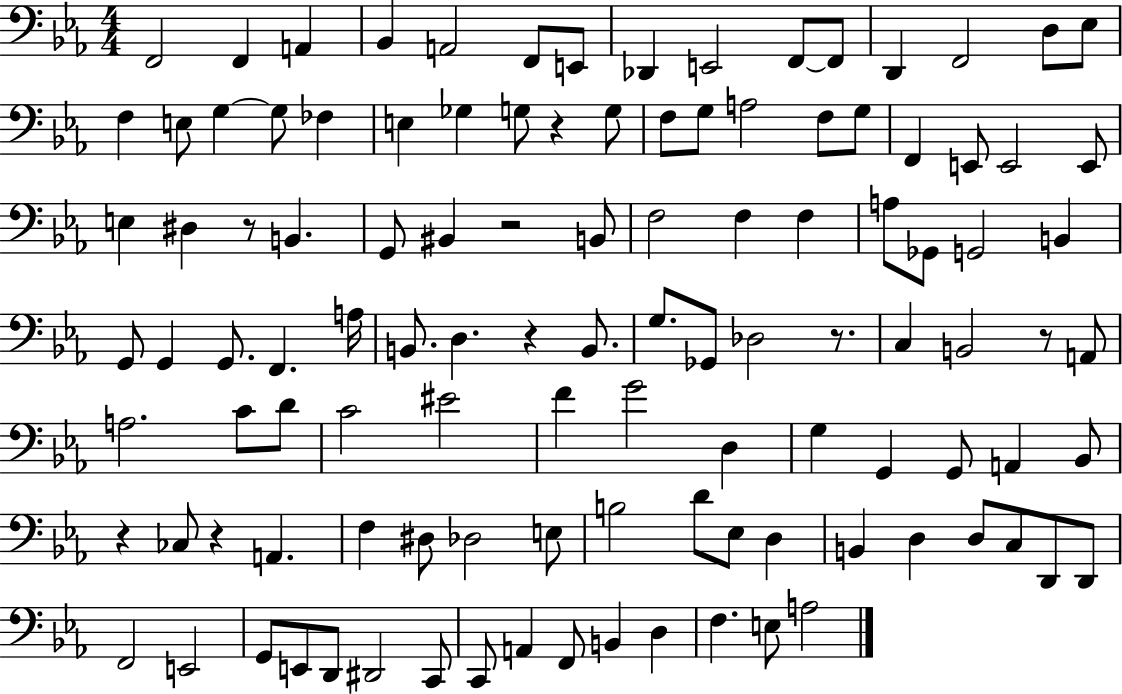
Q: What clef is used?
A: bass